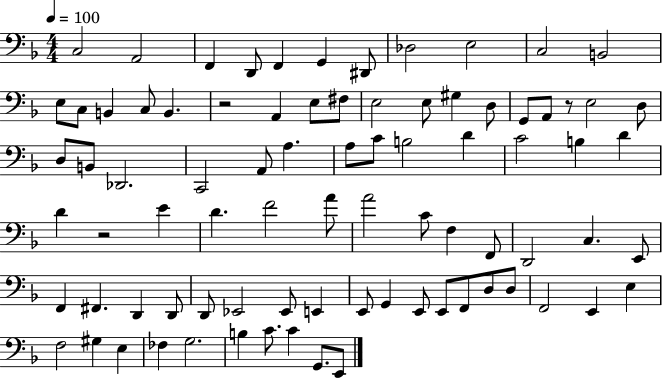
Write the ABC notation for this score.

X:1
T:
M:4/4
L:1/8
Q:1/4=100
K:F clef=bass
C,4 A,,4 | F,,2 D,, F,,2 G,,2 ^D,, | _D,4 E,4 | C,4 =B,,4 |
E, C, =B,,2 C, =B,,3 | z4 A,,2 E, ^F, | E,4 E, ^G,2 D, | G,, A,, z E,4 D, |
D, =B,, _D,,6 | C,,4 A,, A,3 | A, C =B,4 D2 | C4 =B,2 D2 |
D2 z4 E2 | D3 F4 A | A4 C F,2 F,, | D,,4 C,3 E,, |
F,,2 ^F,,3 D,,2 D,, | D,, _E,,4 _E,, =E,,2 | E,, G,,2 E,, E,, F,, D, D, | F,,4 E,,2 E,2 |
F,4 ^G,2 E,2 | _F,2 G,6 | =B,2 C3/2 C2 G,,3/2 E,, |]